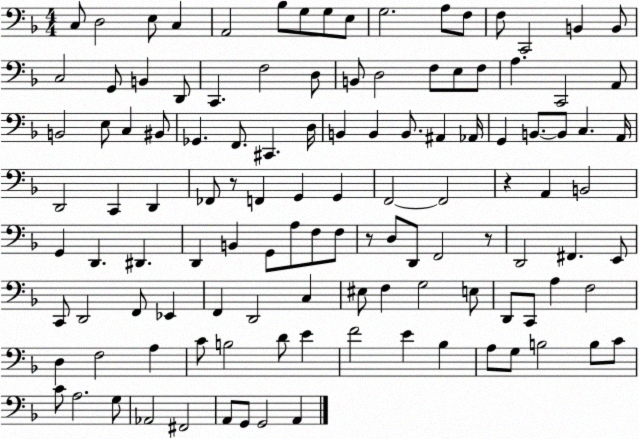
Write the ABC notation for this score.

X:1
T:
M:4/4
L:1/8
K:F clef=bass
C, D,4 E, C,2 | A,,4 B, G, G, E, | G,6 A, F, | F, C,,4 =B,,2 =B,, |
C,4 G,, =B,,2 D,, | C,,3 F,4 D, | =B,, D,4 F, E, F, | A,3 C,,4 A,, |
=B,,4 E, C,2 ^B,, | _G,,3 F,,3/2 ^C,,3 D,/2 | =B,,2 =B,,2 =B,,3/2 ^A,,2 _A,,/2 | G,,2 =B,,3/2- =B,, C,3 A,,/2 |
D,,4 C,,2 D,,2 | _F,, z =F,,2 G,,2 G,,2 | F,,4- F,,4 | z2 A,,2 =B,,4 |
G,,2 D,,3 ^D,,3 | D,,2 =B,,2 G,, A, F, F, | z D, D,, F,,4 z | D,,4 ^F,,3 E,, |
C,, D,,4 F,, _E,,2 | F,,2 D,,4 C,2 | ^E, F,2 G,4 =E, | D,, C,, A,2 F,4 |
D,2 F,4 A,2 | C =B,4 D E2 | F4 E2 B,2 | A, G, =B,4 =B, C |
C A,6 G, | _A,,4 ^F,,4 | A,, G,, G,,4 A,,2 |]